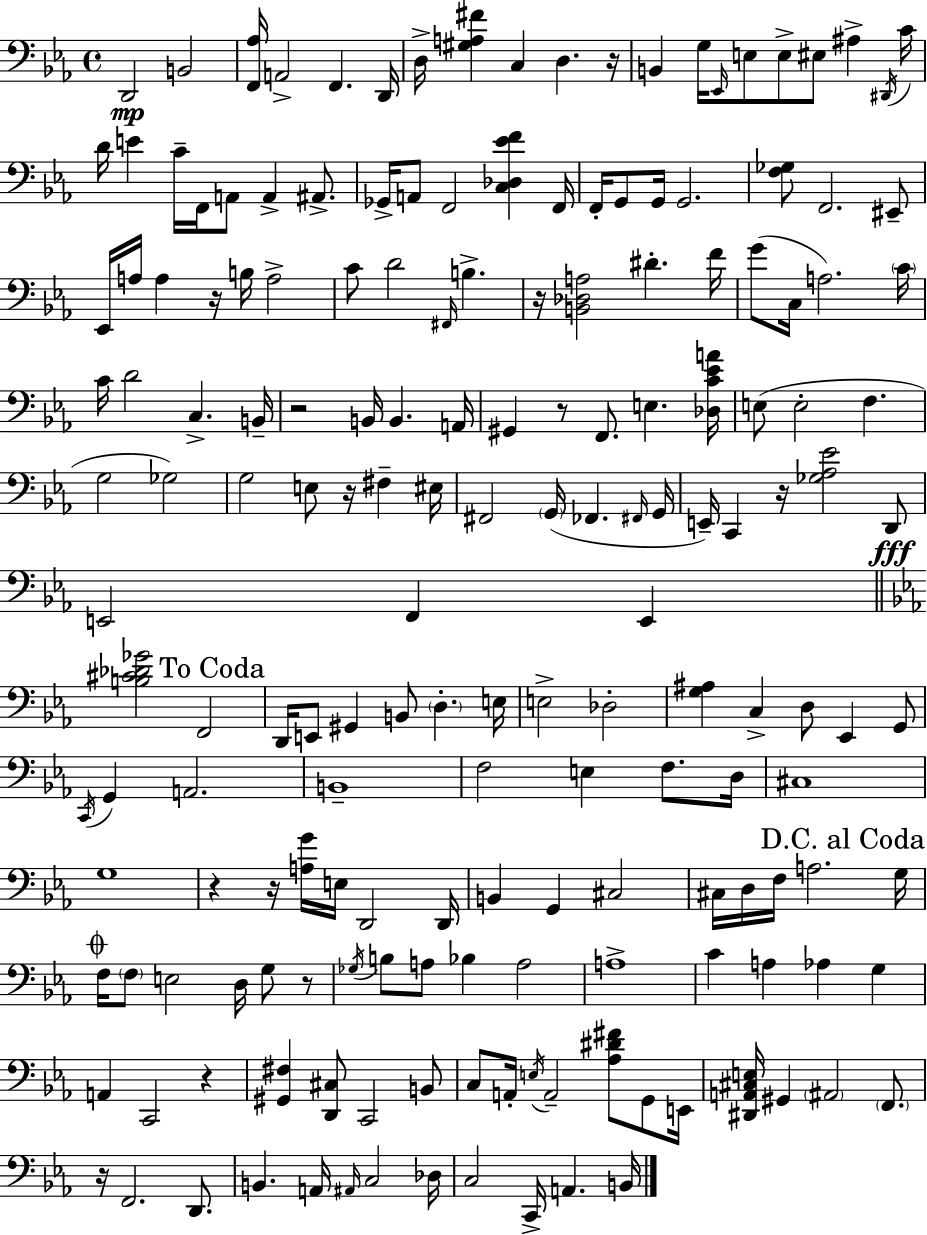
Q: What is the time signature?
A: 4/4